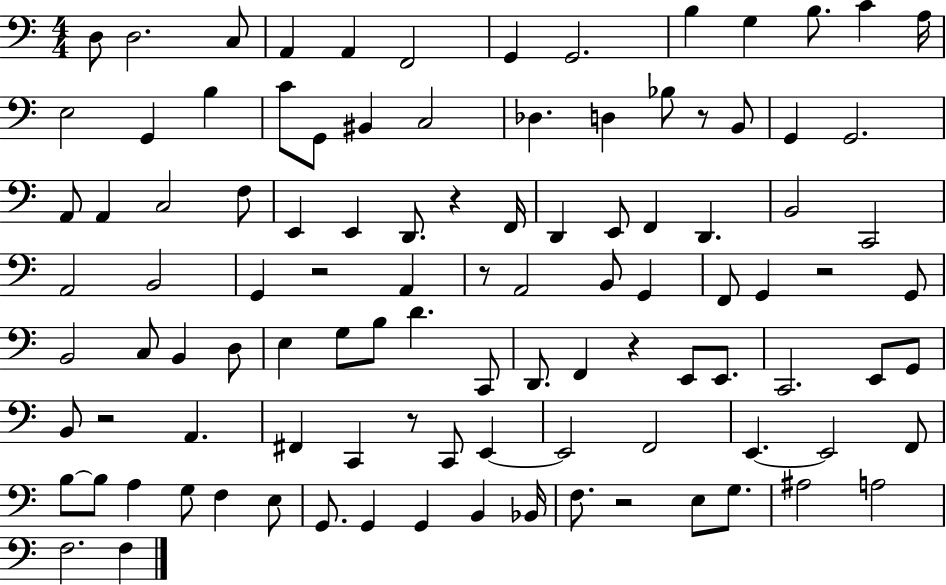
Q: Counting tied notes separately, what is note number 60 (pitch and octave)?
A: D2